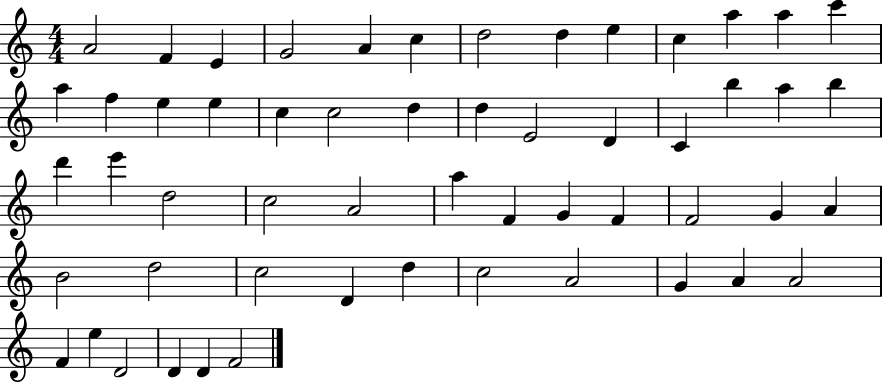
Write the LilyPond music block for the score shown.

{
  \clef treble
  \numericTimeSignature
  \time 4/4
  \key c \major
  a'2 f'4 e'4 | g'2 a'4 c''4 | d''2 d''4 e''4 | c''4 a''4 a''4 c'''4 | \break a''4 f''4 e''4 e''4 | c''4 c''2 d''4 | d''4 e'2 d'4 | c'4 b''4 a''4 b''4 | \break d'''4 e'''4 d''2 | c''2 a'2 | a''4 f'4 g'4 f'4 | f'2 g'4 a'4 | \break b'2 d''2 | c''2 d'4 d''4 | c''2 a'2 | g'4 a'4 a'2 | \break f'4 e''4 d'2 | d'4 d'4 f'2 | \bar "|."
}